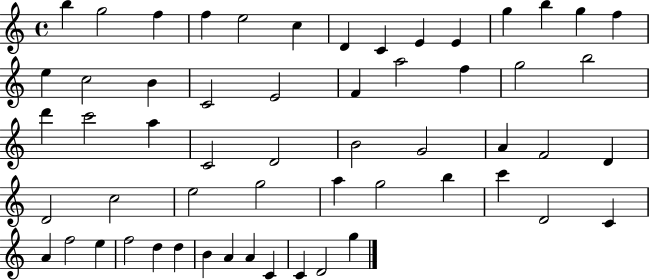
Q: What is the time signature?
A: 4/4